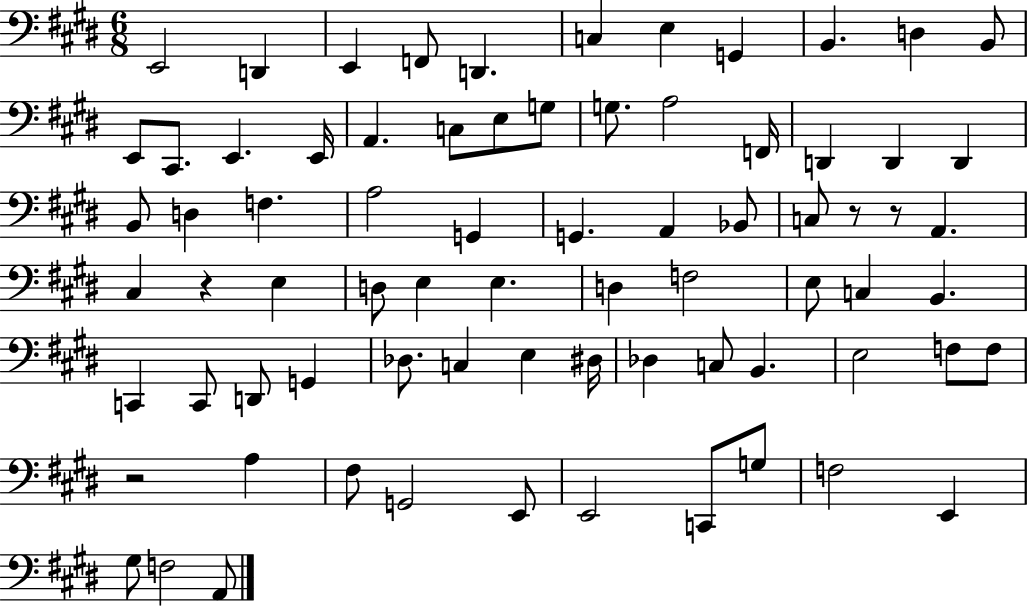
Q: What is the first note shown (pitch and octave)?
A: E2